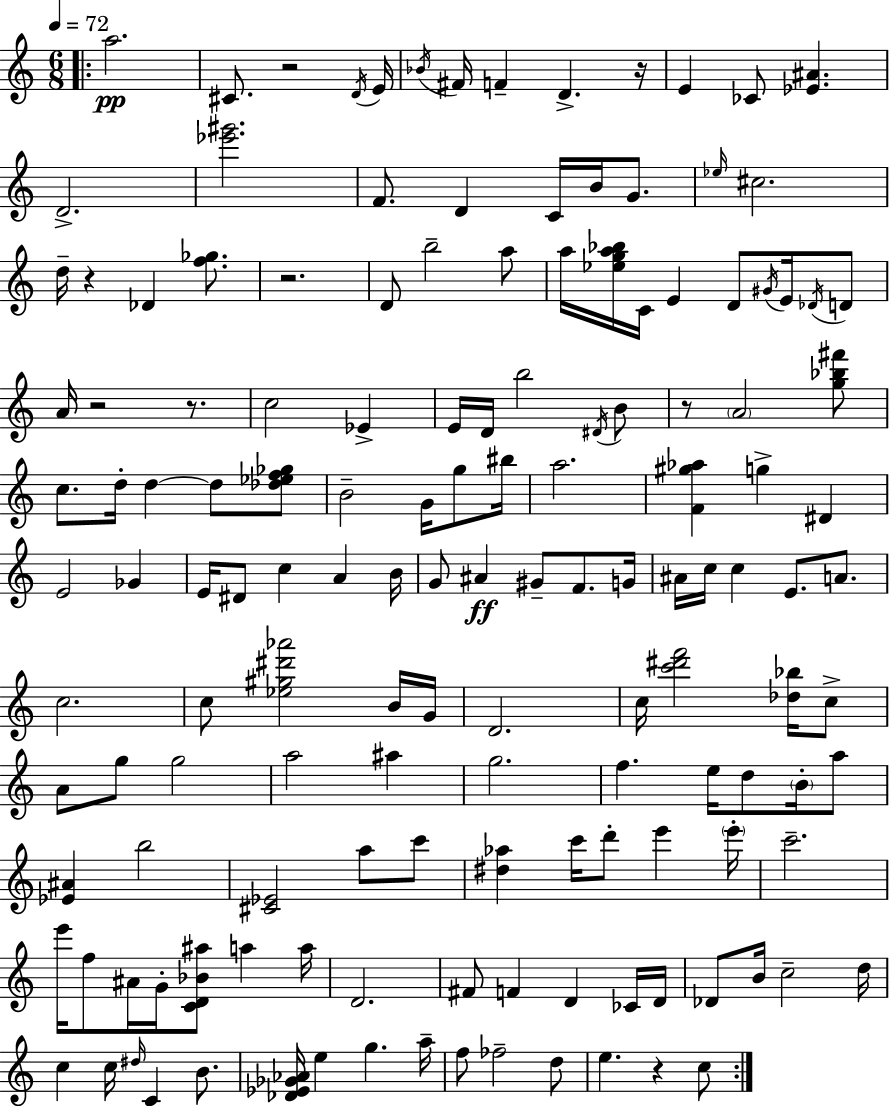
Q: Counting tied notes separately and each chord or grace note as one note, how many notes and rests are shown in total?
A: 146